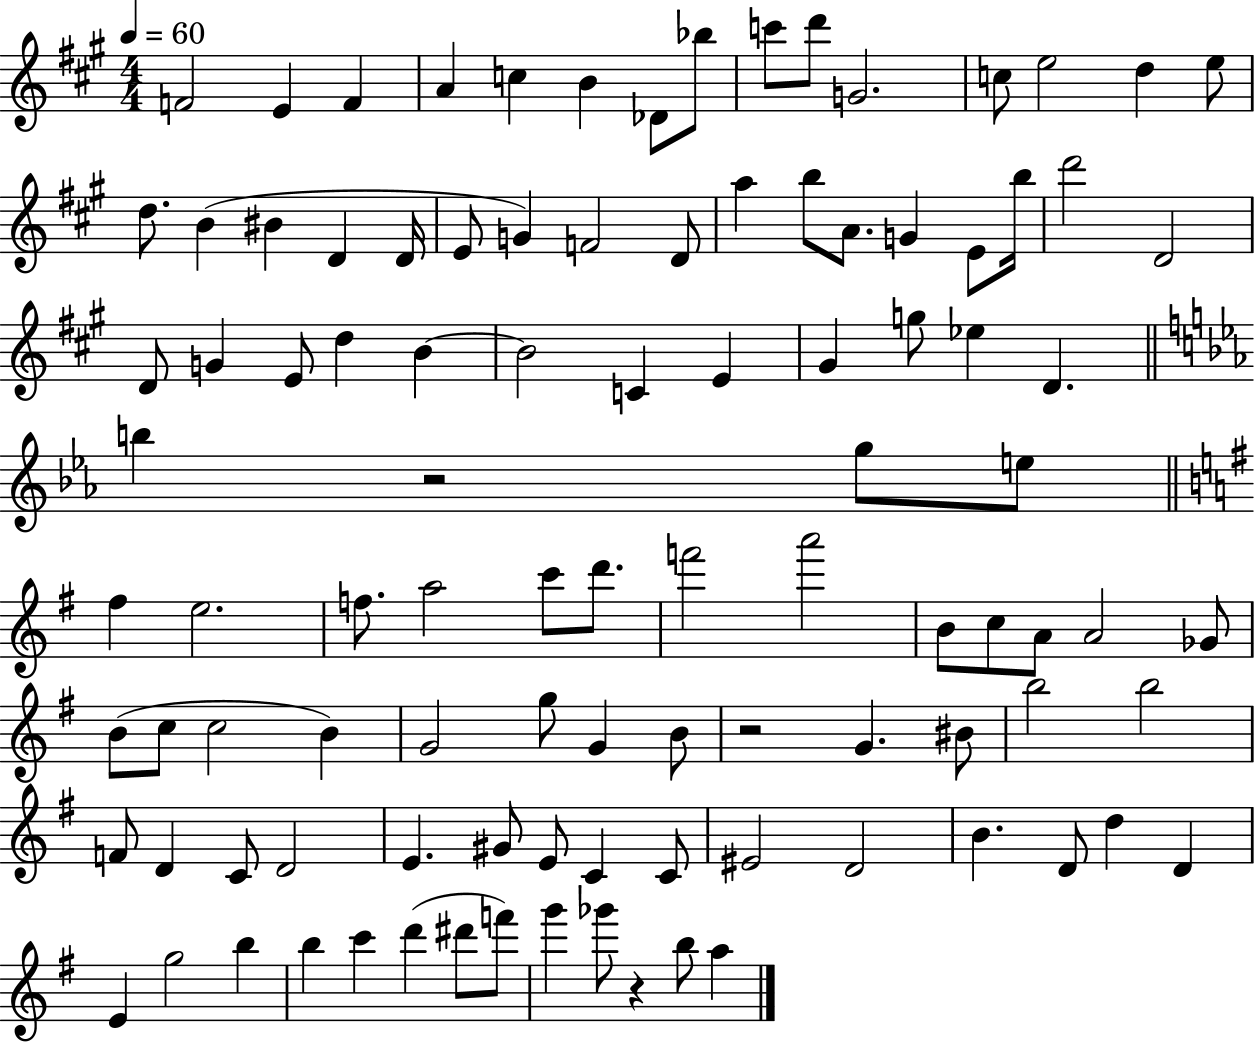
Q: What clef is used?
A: treble